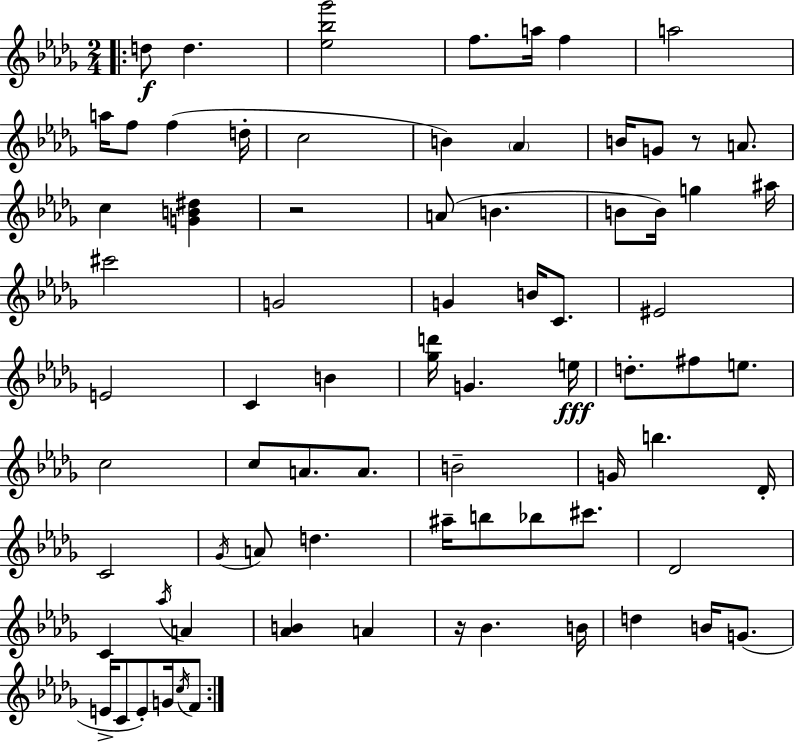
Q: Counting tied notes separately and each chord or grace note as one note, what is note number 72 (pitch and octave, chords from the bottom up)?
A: C5